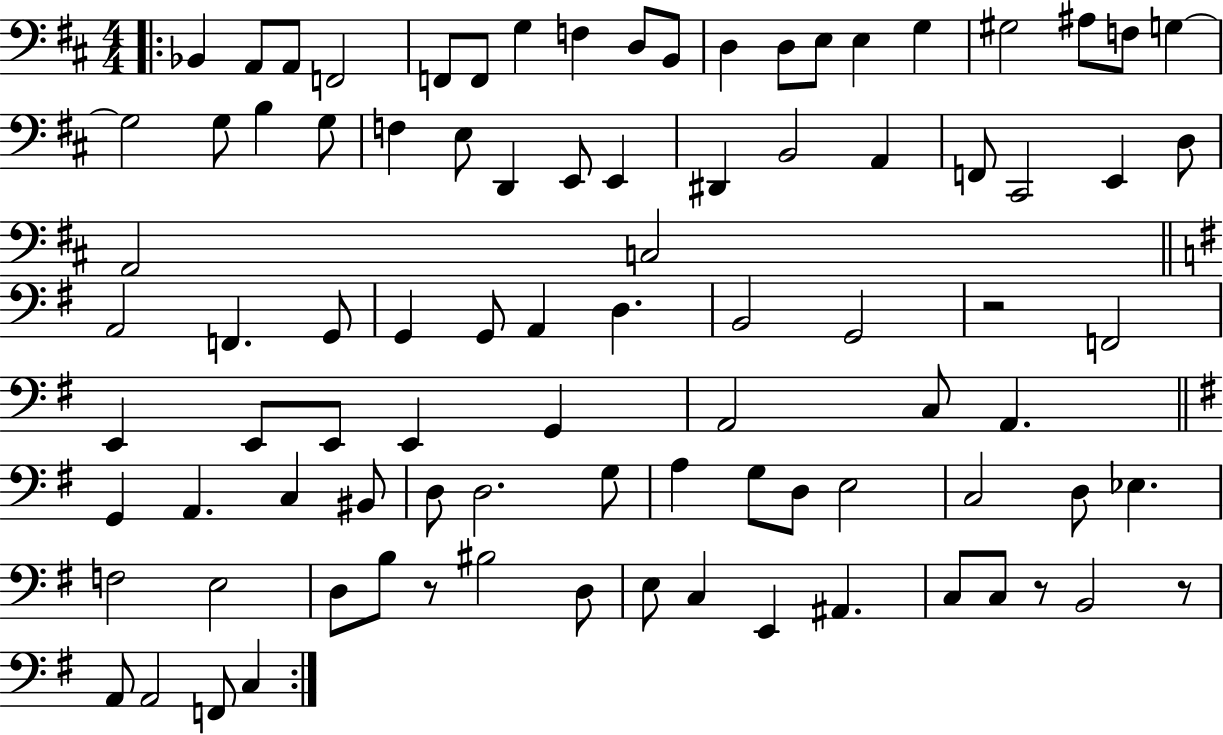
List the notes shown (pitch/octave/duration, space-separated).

Bb2/q A2/e A2/e F2/h F2/e F2/e G3/q F3/q D3/e B2/e D3/q D3/e E3/e E3/q G3/q G#3/h A#3/e F3/e G3/q G3/h G3/e B3/q G3/e F3/q E3/e D2/q E2/e E2/q D#2/q B2/h A2/q F2/e C#2/h E2/q D3/e A2/h C3/h A2/h F2/q. G2/e G2/q G2/e A2/q D3/q. B2/h G2/h R/h F2/h E2/q E2/e E2/e E2/q G2/q A2/h C3/e A2/q. G2/q A2/q. C3/q B#2/e D3/e D3/h. G3/e A3/q G3/e D3/e E3/h C3/h D3/e Eb3/q. F3/h E3/h D3/e B3/e R/e B#3/h D3/e E3/e C3/q E2/q A#2/q. C3/e C3/e R/e B2/h R/e A2/e A2/h F2/e C3/q